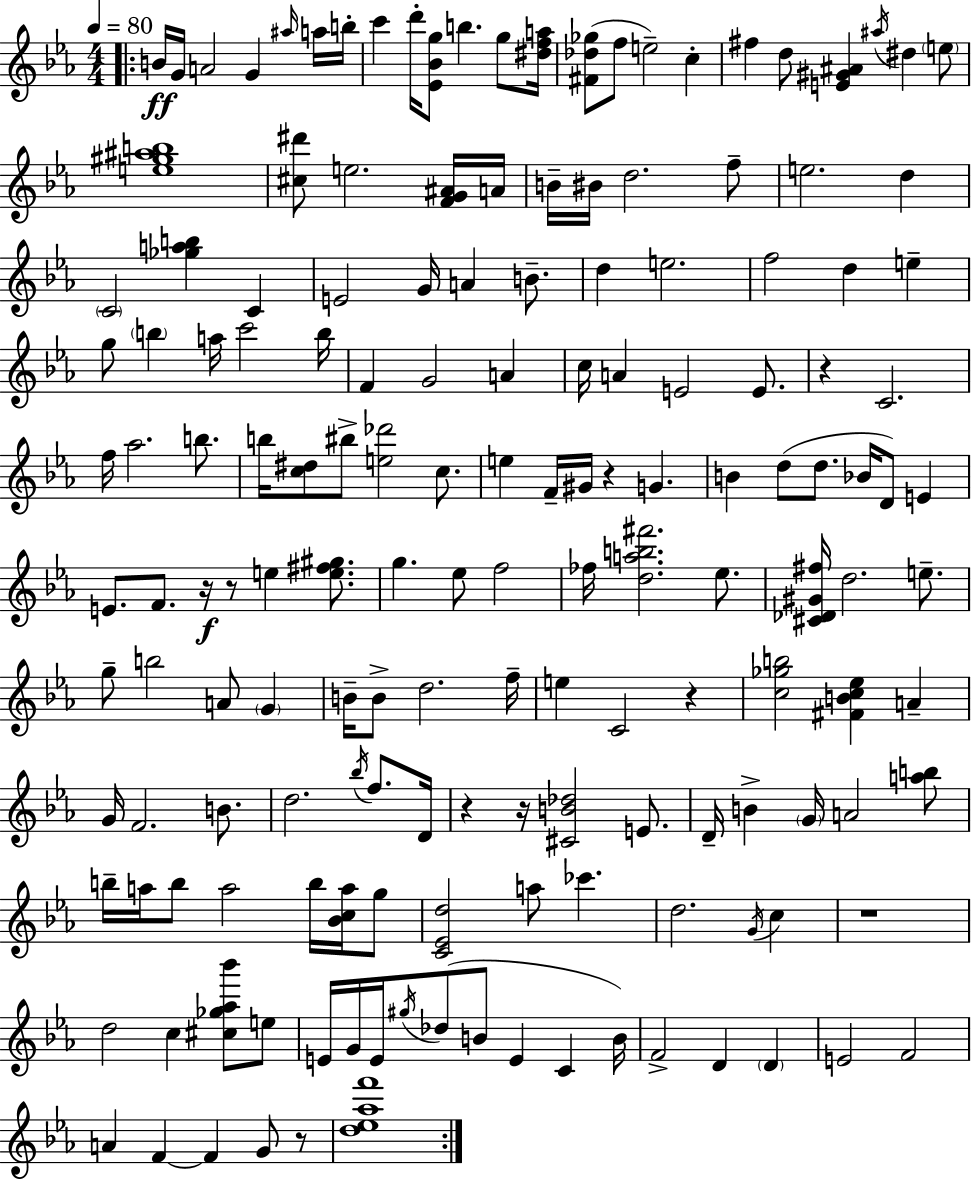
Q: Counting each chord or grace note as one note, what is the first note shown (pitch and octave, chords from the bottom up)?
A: B4